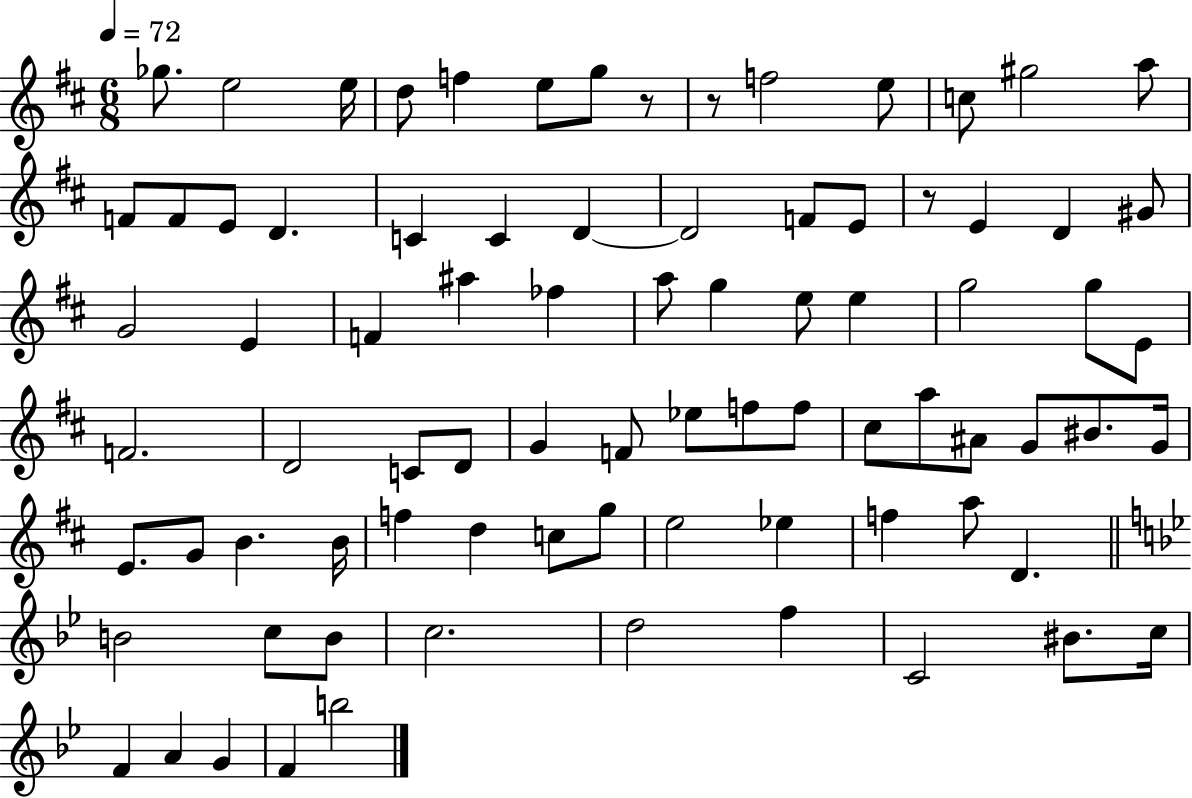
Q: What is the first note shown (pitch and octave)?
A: Gb5